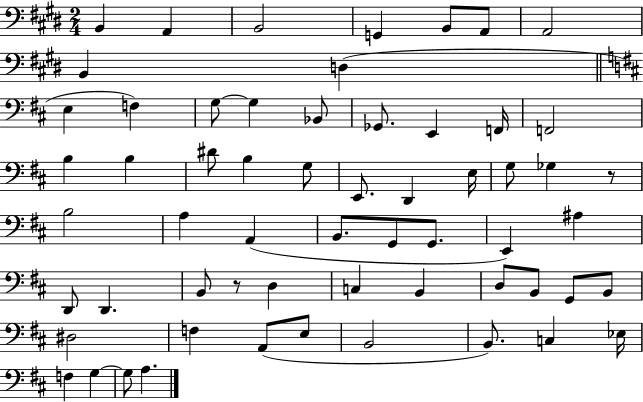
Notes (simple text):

B2/q A2/q B2/h G2/q B2/e A2/e A2/h B2/q D3/q E3/q F3/q G3/e G3/q Bb2/e Gb2/e. E2/q F2/s F2/h B3/q B3/q D#4/e B3/q G3/e E2/e. D2/q E3/s G3/e Gb3/q R/e B3/h A3/q A2/q B2/e. G2/e G2/e. E2/q A#3/q D2/e D2/q. B2/e R/e D3/q C3/q B2/q D3/e B2/e G2/e B2/e D#3/h F3/q A2/e E3/e B2/h B2/e. C3/q Eb3/s F3/q G3/q G3/e A3/q.